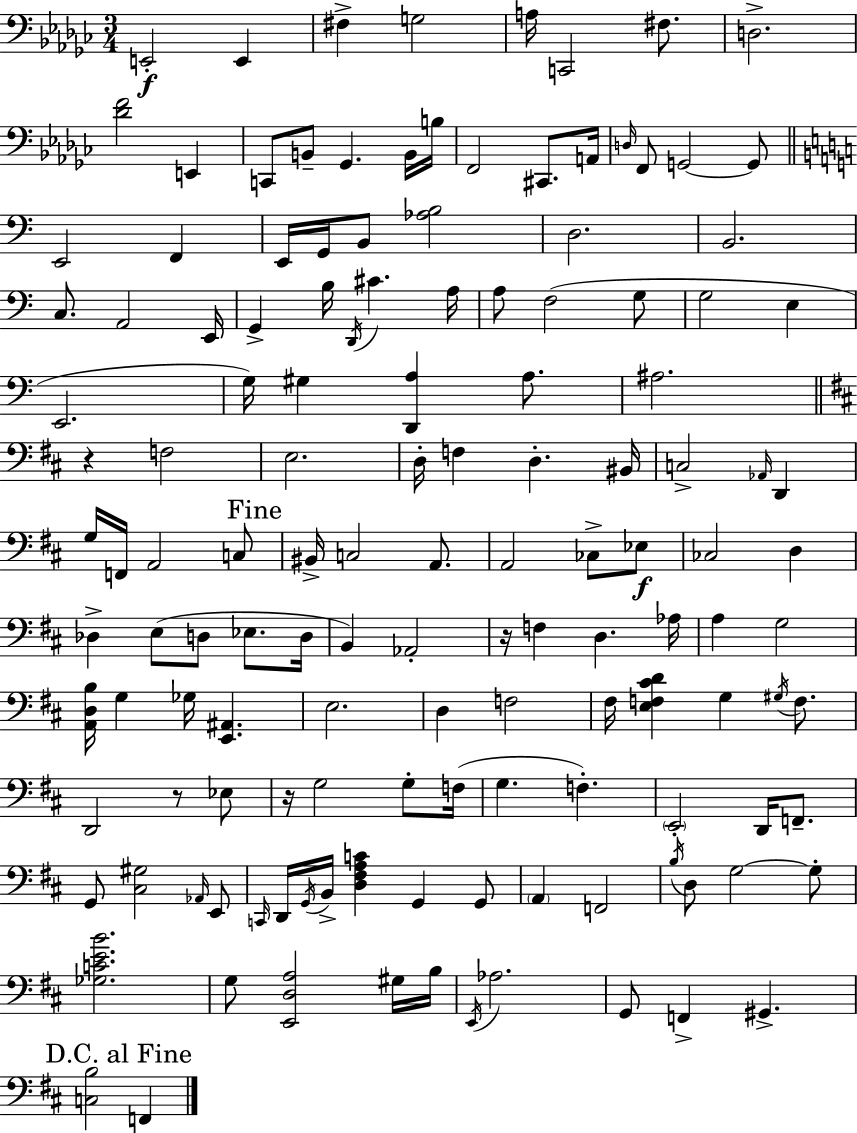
{
  \clef bass
  \numericTimeSignature
  \time 3/4
  \key ees \minor
  e,2-.\f e,4 | fis4-> g2 | a16 c,2 fis8. | d2.-> | \break <des' f'>2 e,4 | c,8 b,8-- ges,4. b,16 b16 | f,2 cis,8. a,16 | \grace { d16 } f,8 g,2~ g,8 | \break \bar "||" \break \key c \major e,2 f,4 | e,16 g,16 b,8 <aes b>2 | d2. | b,2. | \break c8. a,2 e,16 | g,4-> b16 \acciaccatura { d,16 } cis'4. a16 | a8 f2( g8 | g2 e4 | \break e,2. | g16) gis4 <d, a>4 a8. | ais2. | \bar "||" \break \key d \major r4 f2 | e2. | d16-. f4 d4.-. bis,16 | c2-> \grace { aes,16 } d,4 | \break g16 f,16 a,2 c8 | \once \override Score.RehearsalMark.break-visibility = #begin-of-line-invisible \once \override Score.RehearsalMark.self-alignment-X = #RIGHT \mark "Fine" bis,16-> c2 a,8. | a,2 ces8-> ees8\f | ces2 d4 | \break des4-> e8( d8 ees8. d16 | b,4) aes,2-. | r16 f4 d4. aes16 | a4 g2 | \break <a, d b>16 g4 ges16 <e, ais,>4. | e2. | d4 f2 | fis16 <e f cis' d'>4 g4 \acciaccatura { gis16 } f8. | \break d,2 r8 ees8 | r16 g2 g8-. f16( | g4. f4.-.) | \parenthesize e,2-. d,16 f,8.-- | \break g,8 <cis gis>2 \grace { aes,16 } e,8 | \grace { c,16 } d,16 \acciaccatura { g,16 } b,16-> <d fis a c'>4 g,4 g,8 | \parenthesize a,4 f,2 | \acciaccatura { b16 } d8 g2~ g8-. | \break <ges c' e' b'>2. | g8 <e, d a>2 gis16 b16 | \acciaccatura { e,16 } aes2. | g,8 f,4-> gis,4.-> | \break <c b>2 f,4 | \once \override Score.RehearsalMark.break-visibility = #begin-of-line-invisible \once \override Score.RehearsalMark.self-alignment-X = #RIGHT \mark "D.C. al Fine" \bar "|."
}